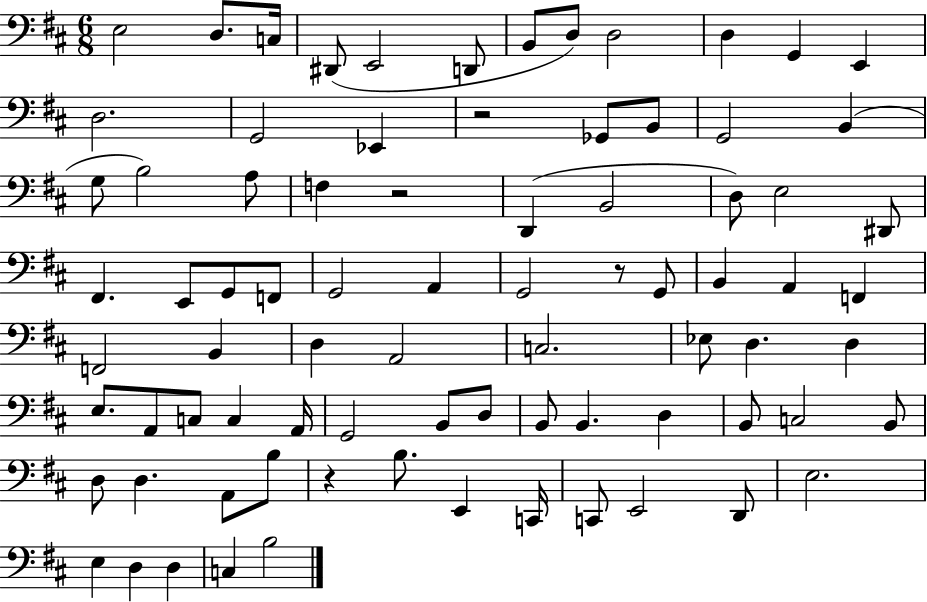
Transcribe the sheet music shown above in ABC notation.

X:1
T:
M:6/8
L:1/8
K:D clef=bass
E,4 D,3/2 =C,/2 | (^D,, E,,4 =D,, | B,, D,) D,4 | D,2 G,,2 E,,2 |
D,6 | G,,4 _E,,2 | z4 _G,, B,, | G,,4 (B,,2 |
G, B,4) A, | =F,2 z4 | (D,,2 B,,4 | D,) E,4 ^D,, |
F,,3 E,, G,, =F,, | G,,4 A,,2 | G,,4 z G,, | B,,2 A,,2 =F,,2 |
=F,,4 B,,2 | D,2 A,,4 | =C,6 | _E, D,3 D,2 |
E,3/2 A,, =C, =C,2 A,,/2 | G,,4 B,, D, | B,, B,,3 D,2 | B,, =C,4 B,, |
D, D,3 A,, B, | z2 B,3/2 E,,2 =C,,/2 | =C,, E,,4 D,, | E,6 |
E,2 D,2 D,2 | =C,2 B,4 |]